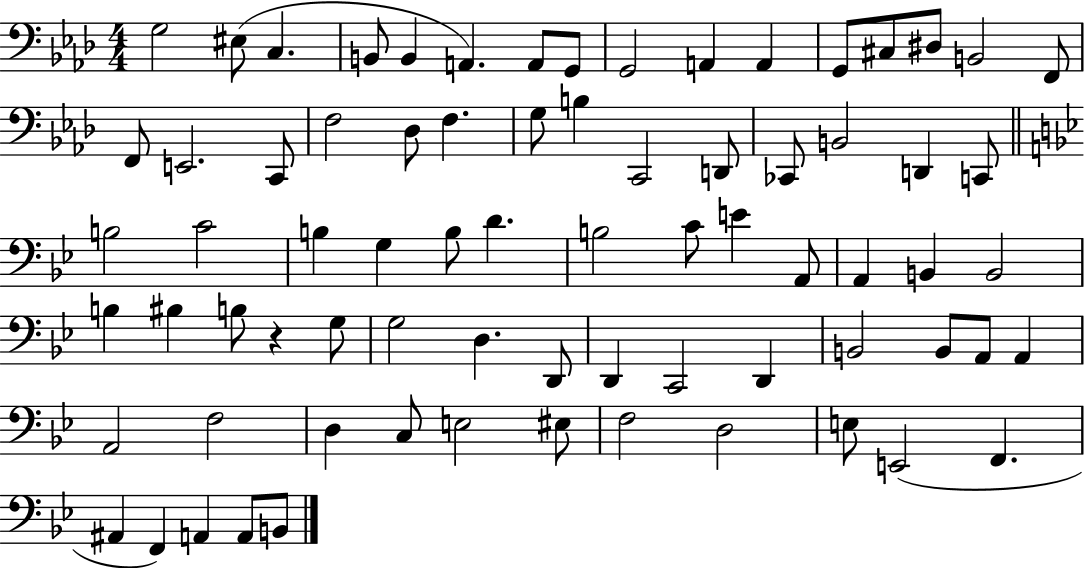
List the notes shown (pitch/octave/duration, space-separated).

G3/h E#3/e C3/q. B2/e B2/q A2/q. A2/e G2/e G2/h A2/q A2/q G2/e C#3/e D#3/e B2/h F2/e F2/e E2/h. C2/e F3/h Db3/e F3/q. G3/e B3/q C2/h D2/e Cb2/e B2/h D2/q C2/e B3/h C4/h B3/q G3/q B3/e D4/q. B3/h C4/e E4/q A2/e A2/q B2/q B2/h B3/q B#3/q B3/e R/q G3/e G3/h D3/q. D2/e D2/q C2/h D2/q B2/h B2/e A2/e A2/q A2/h F3/h D3/q C3/e E3/h E#3/e F3/h D3/h E3/e E2/h F2/q. A#2/q F2/q A2/q A2/e B2/e